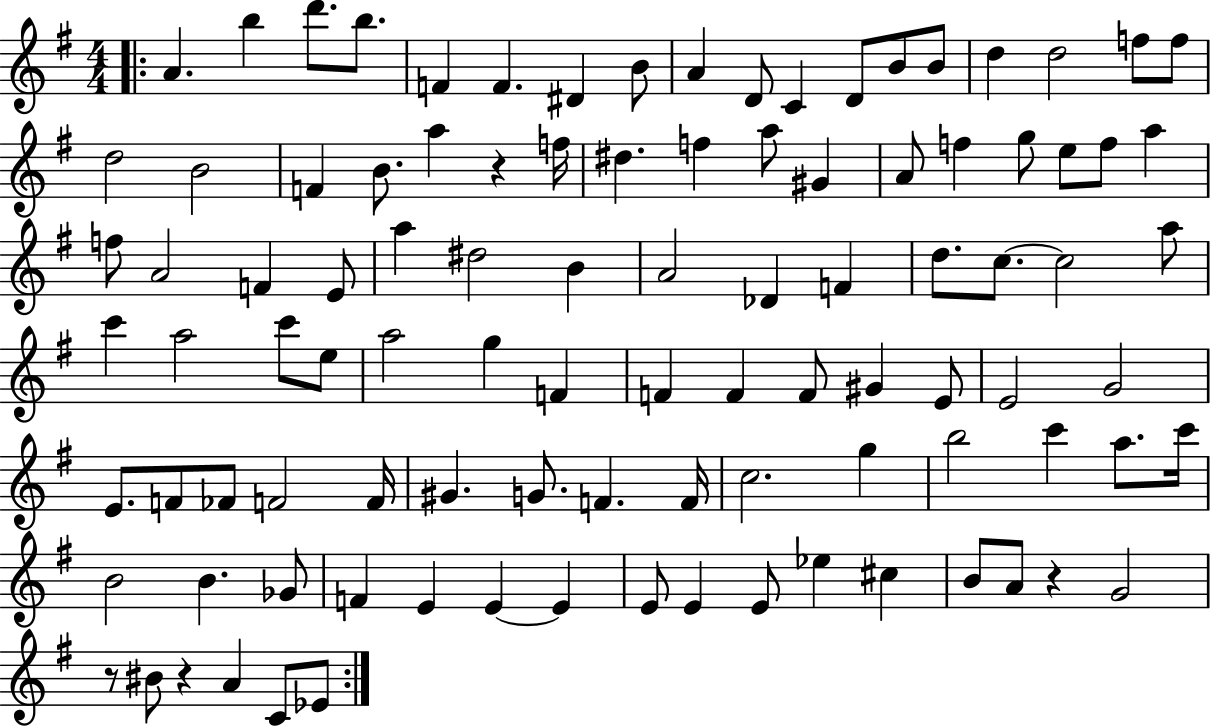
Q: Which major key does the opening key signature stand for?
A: G major